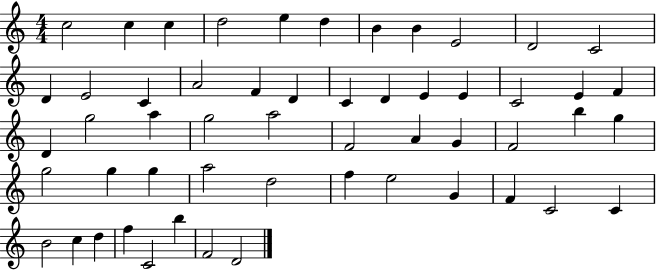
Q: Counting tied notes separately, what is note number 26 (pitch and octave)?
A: G5